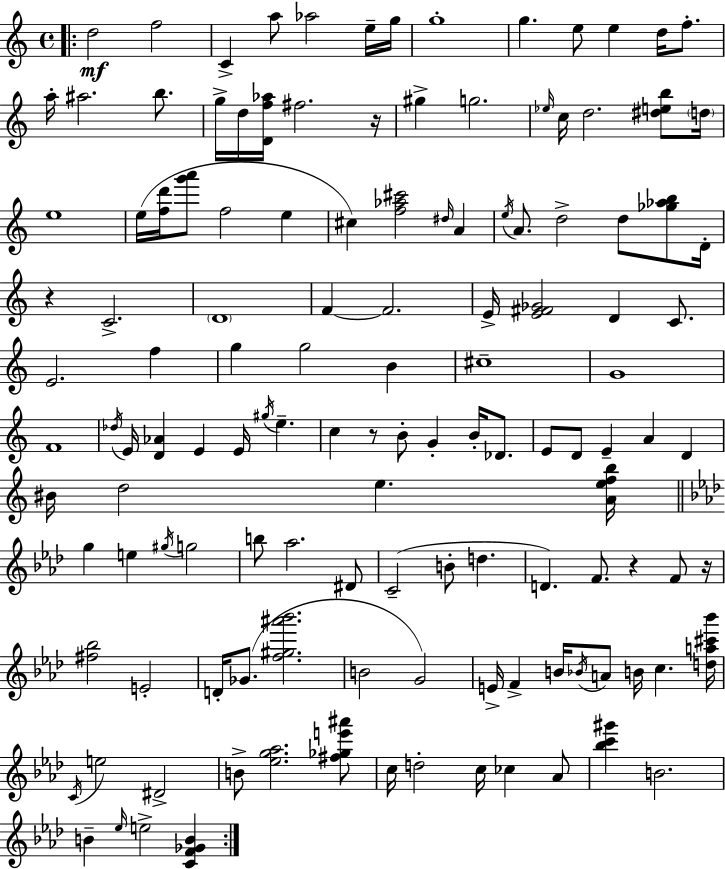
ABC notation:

X:1
T:
M:C
L:1/8
K:Am
|: !mf!d4 f4 | !accent!C2 a _a4 !tenuto!e/2 g/2 | .g8 | g3 e e2 d/2 .f3/2 |
.a/2 ^a6 b3/2 | !accent!g/2 d/2 [Df_a]/2 ^f6 z/2 | !accent!^g2 =g6 | {_e/2} c/2 d6 [^d=eb] =d/2 |
e8 | (e/2 [fd']/2 [g'a'] f4 e2 | ^c2) [f_a^c']4 {^d/2} =A2 | {/e/2} A3/2 !accent!d4 d [_g_ab] .D/2 |
z2 !accent!C6 | D8 | F2- F6 | !accent!E/2 [E^F_G]4 D2 C3/2 |
E6 f2 | g2 g4 B2 | !tenuto!^c8 | G8 |
F8 | {/_d/2} E/2 [=D_A]2 E2 E/2 {/^g/2} !tenuto!e3 | c2 z .B .G2 .B/2 _D3/2 | E D !tenuto!E2 A2 D2 |
^B/2 d4 e3 [Aef=b]/2 ||
K:Fm
g2 =e2 {/^g/2} =g4 | =b a6 ^D | (!tenuto!C4 .=B =d3 | =D3) F3/2 z2 F z/2 |
[^fb]4 .=E4 | .=D/2 (_G3/2 [f^g^a'b']6 | =B4 G4) | !accent!=E/2 !accent!F2 =B/2 {/_B/2} =A =B/2 c3 [=d=a^c'_b']/2 |
{/C/2} =e4 !accent!^D4 | !accent!=B [ega]6 [^f_g=e'^a'] | c/2 .=d4 c/2 _c2 A | [bc'^g']2 =B6 |
!tenuto!=B2 {e/2} !accent!=e4 [CF_G=B]2 :|